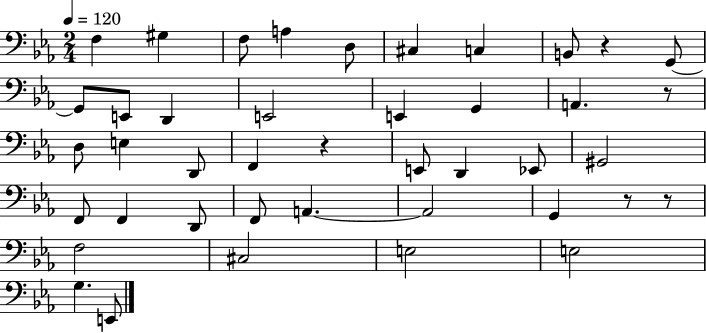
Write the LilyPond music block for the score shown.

{
  \clef bass
  \numericTimeSignature
  \time 2/4
  \key ees \major
  \tempo 4 = 120
  f4 gis4 | f8 a4 d8 | cis4 c4 | b,8 r4 g,8~ | \break g,8 e,8 d,4 | e,2 | e,4 g,4 | a,4. r8 | \break d8 e4 d,8 | f,4 r4 | e,8 d,4 ees,8 | gis,2 | \break f,8 f,4 d,8 | f,8 a,4.~ | a,2 | g,4 r8 r8 | \break f2 | cis2 | e2 | e2 | \break g4. e,8 | \bar "|."
}